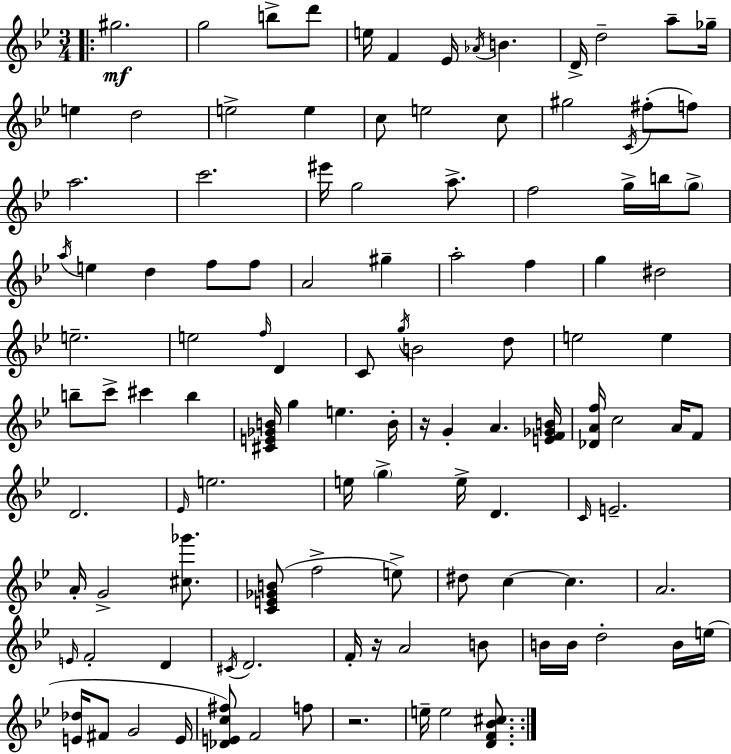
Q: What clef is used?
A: treble